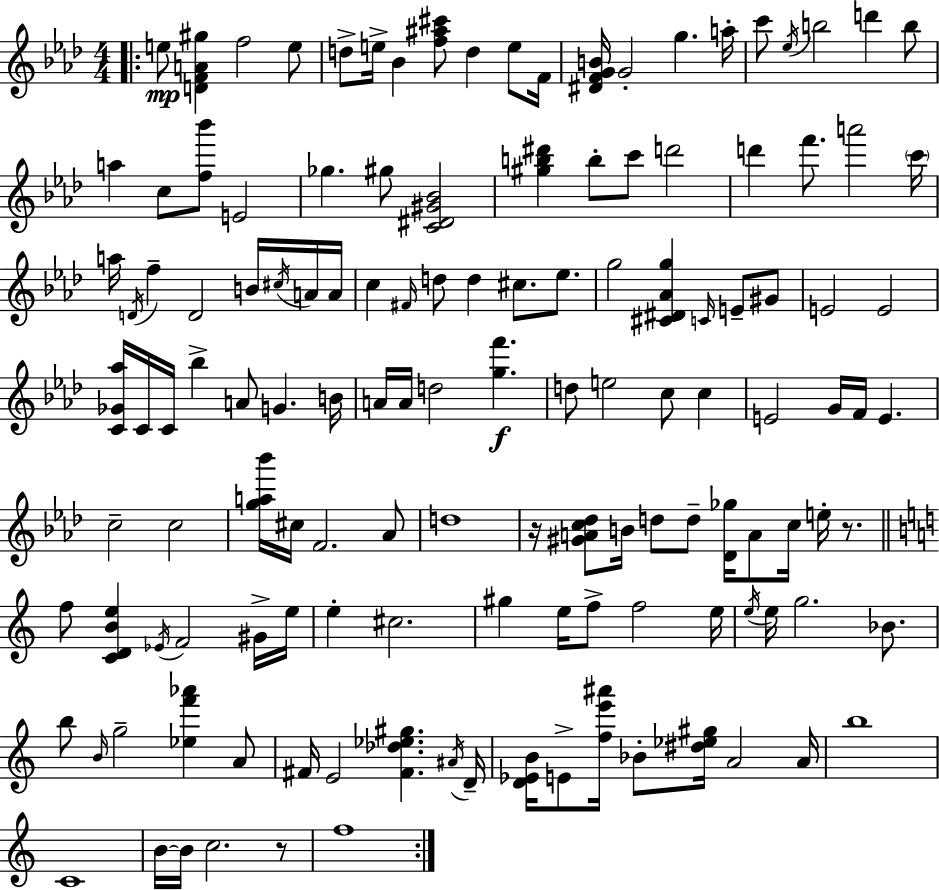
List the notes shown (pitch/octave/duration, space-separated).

E5/e [D4,F4,A4,G#5]/q F5/h E5/e D5/e E5/s Bb4/q [F5,A#5,C#6]/e D5/q E5/e F4/s [D#4,F4,G4,B4]/s G4/h G5/q. A5/s C6/e {Eb5/s} B5/h D6/q B5/e A5/q C5/e [F5,Bb6]/e E4/h Gb5/q. G#5/e [C4,D#4,G#4,Bb4]/h [G#5,B5,D#6]/q B5/e C6/e D6/h D6/q F6/e. A6/h C6/s A5/s {D4/s} F5/q D4/h B4/s {C#5/s} A4/s A4/s C5/q {F#4/s} D5/e D5/q C#5/e. Eb5/e. G5/h [C#4,D#4,Ab4,G5]/q {C4/s} E4/e G#4/e E4/h E4/h [C4,Gb4,Ab5]/s C4/s C4/s Bb5/q A4/e G4/q. B4/s A4/s A4/s D5/h [G5,F6]/q. D5/e E5/h C5/e C5/q E4/h G4/s F4/s E4/q. C5/h C5/h [G5,A5,Bb6]/s C#5/s F4/h. Ab4/e D5/w R/s [G#4,A4,C5,Db5]/e B4/s D5/e D5/e [Db4,Gb5]/s A4/e C5/s E5/s R/e. F5/e [C4,D4,B4,E5]/q {Eb4/s} F4/h G#4/s E5/s E5/q C#5/h. G#5/q E5/s F5/e F5/h E5/s {E5/s} E5/s G5/h. Bb4/e. B5/e {B4/s} G5/h [Eb5,F6,Ab6]/q A4/e F#4/s E4/h [F#4,Db5,Eb5,G#5]/q. {A#4/s} D4/s [D4,Eb4,B4]/s E4/e [F5,E6,A#6]/s Bb4/e [D#5,Eb5,G#5]/s A4/h A4/s B5/w C4/w B4/s B4/s C5/h. R/e F5/w